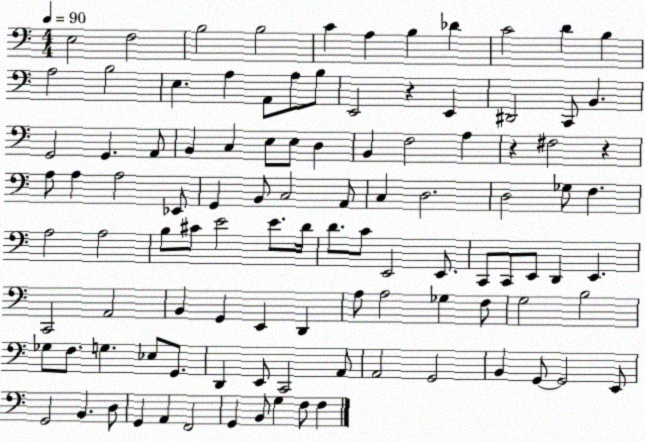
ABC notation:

X:1
T:
M:4/4
L:1/8
Q:1/4=90
K:C clef=bass
E,4 F,4 | B,4 B,4 | C2 A,2 B,2 _D2 | C4 D2 B,2 |
A,4 B,4 | E,3 A,2 A,, A, B, | E,,4 z2 E,,2 | ^D,,4 C,, B,,3 |
G,,4 G,,3 A,, | B,,2 C,2 E, E, D,2 | B,,2 F,4 A,2 | z2 ^F,4 z2 |
A, A,2 A,4 _E,, | G,,2 B,, C,4 A,, | C,2 D,6 | D,4 _G, F,3 |
A,4 A,4 | B, ^C E4 E3/2 D/2 | D3/2 C E,,4 E,,3/2 | C,, C,, E,, D,,2 E,,3 |
C,,4 A,,4 | B,,2 G,,2 E,,2 D,,2 | A, A,4 _G,2 F, | G,4 B,4 |
_G, F,3/2 =G,3 _E, =G,,3/2 | D,,2 E,, C,,4 A,, | A,,4 G,,4 | B,,2 G,,- G,,4 E,, |
G,,4 B,,3 D, | G,,2 A,,2 F,,4 | G,,2 B,, G,2 F, F,2 |]